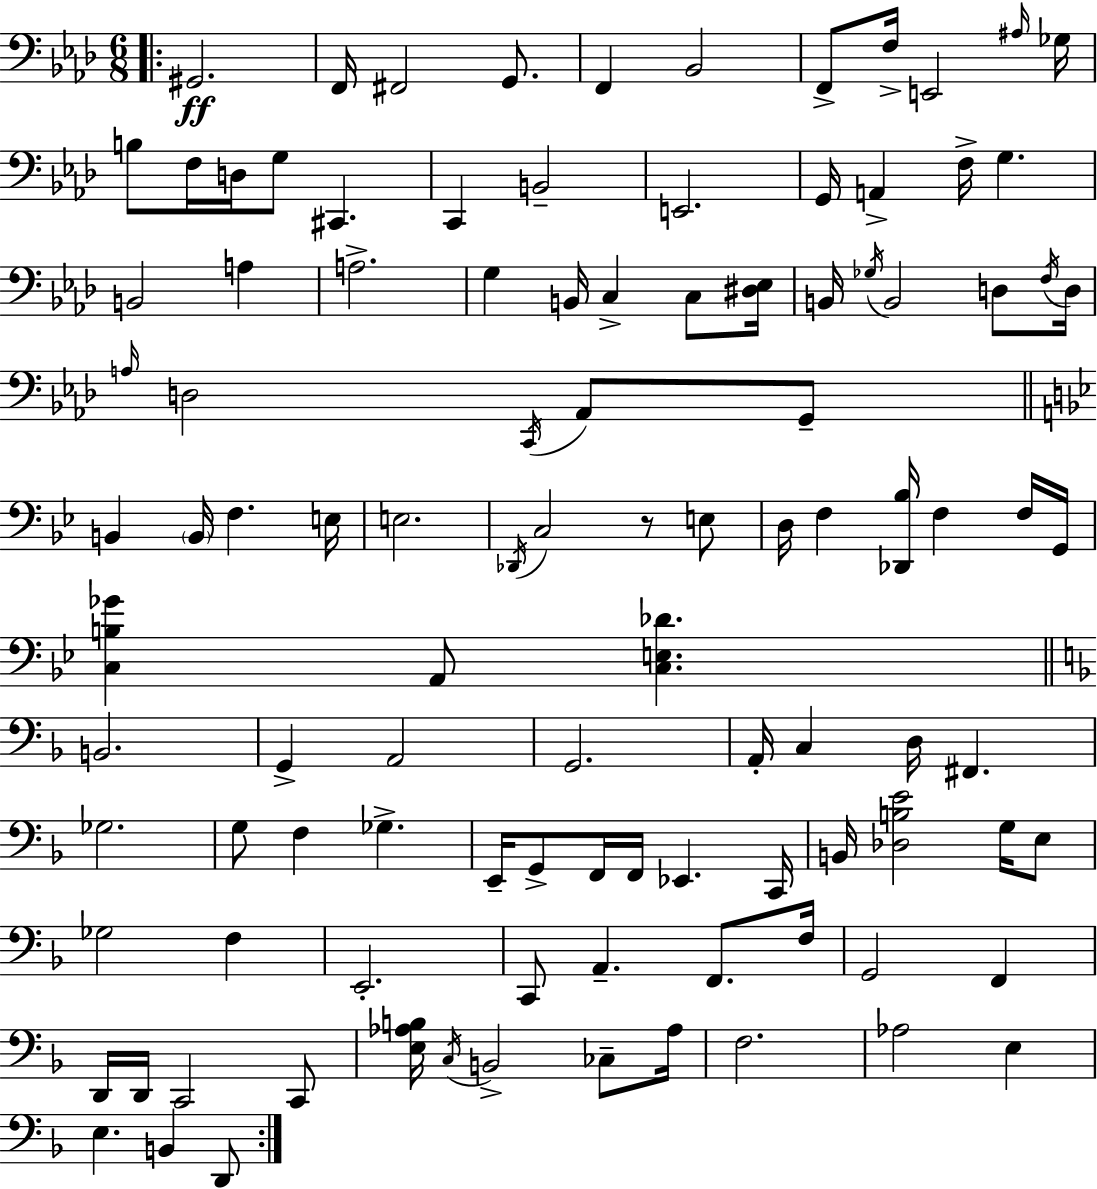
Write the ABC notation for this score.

X:1
T:
M:6/8
L:1/8
K:Fm clef=bass
|: !ff!^G,,6 | F,,/2 ^F,,4 G,,3/2 | F,,2 B,,4 | !accent!F,, !accent!F,/2 =E,,4 {^A,/2} _G,/2 |
=B, F,/2 =D,/2 G, ^C,,3 | C,,2 !tenuto!=B,,4 | =E,,6 | G,,/2 !accent!=A,,2 !accent!F,/2 G,3 |
=B,,4 =A,2 | !accent!=A,6 | G,2 =B,,/2 !accent!C,2 C, [^D,E,]/2 | =B,,/2 {/_G,/2} =B,,4 =D, {/F,/2} =D,/2 |
{=A,/2} =D,4 {/C,,/2} _A,, !tenuto!G,, ||
K:Bb clef=bass
=B,,2 =B,,/2 F,3 =E,/2 | =E,6 | {/_D,,/2} C,4 z =E, | D,/2 F,2 [_D,,B,]/2 F,2 F,/2 G,,/2 |
[C,=B,_G]2 A,, [C,=E,_D]3 ||
K:F clef=bass
=B,,6 | !accent!G,,2 A,,4 | G,,6 | .A,,/2 C,2 D,/2 ^F,,3 |
_G,6 | G, F,2 !accent!_G,3 | !tenuto!E,,/2 !accent!G,, F,,/2 F,,/2 _E,,3 C,,/2 | =B,,/2 [_D,=B,E]4 G,/2 E, |
_G,4 F,2 | .E,,6 | C,, !tenuto!A,,3 F,,3/2 F,/2 | G,,4 F,,2 |
D,,/2 D,,/2 C,,4 C,, | [E,_A,=B,]/2 {/C,/2} !accent!=B,,4 !tenuto!_C, _A,/2 | F,6 | _A,4 E,2 |
E,3 =B,,2 D,, :|